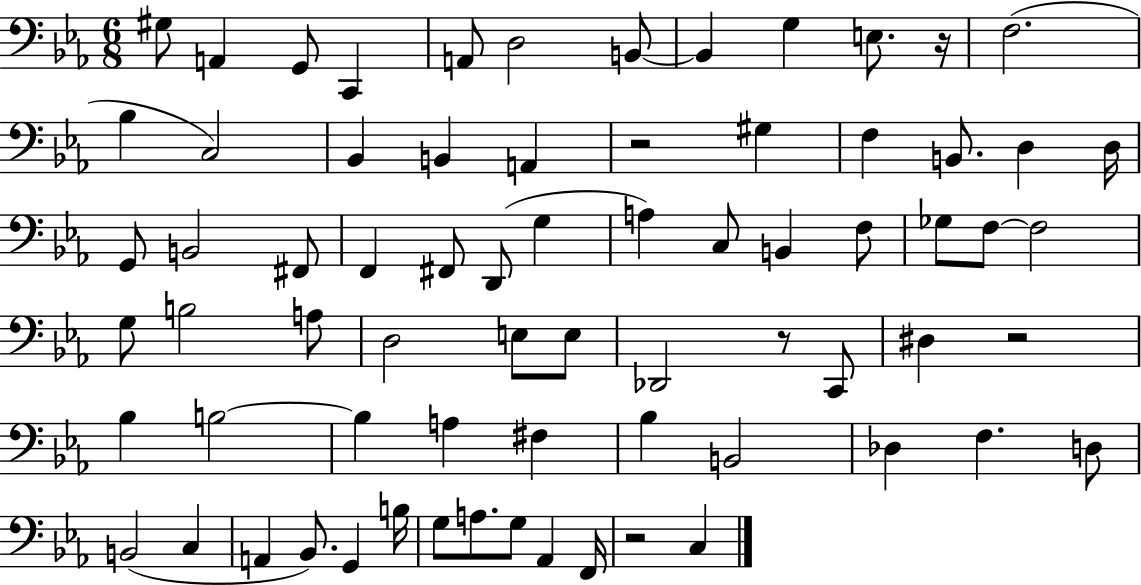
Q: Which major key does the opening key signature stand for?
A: Eb major